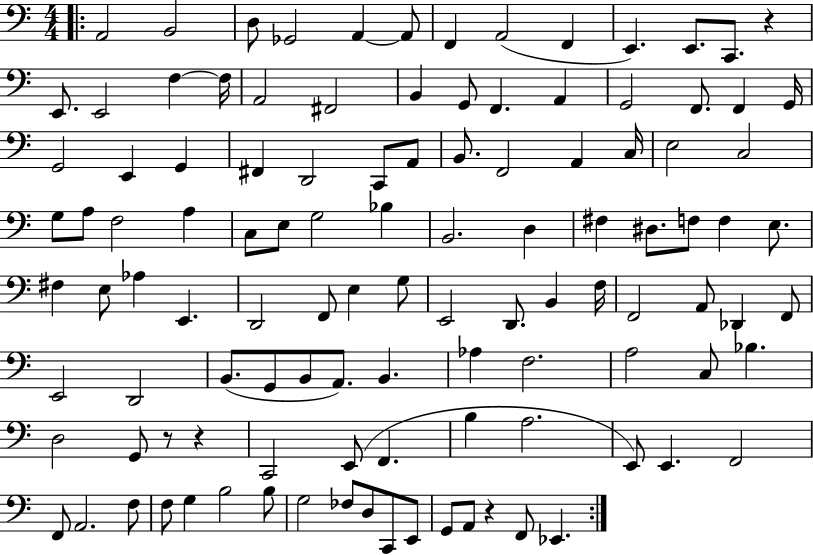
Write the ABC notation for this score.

X:1
T:
M:4/4
L:1/8
K:C clef=bass
|: A,,4 B,,4 | D, _G,,4 A,,2- A,, | F,,2 (A,,4 F,,2 | E,,3) E,,3/2 C,,3/2 z2 |
E,,3/2 E,,4 F,2- F,/2 | A,,4 ^F,,4 | B,,2 G,, F,,3 A,,2 | G,,4 F,,3/2 F,,2 G,,/2 |
G,,4 E,,2 G,,2 | ^F,,2 D,,4 C,, A,, | B,,3/2 F,,4 A,,2 C,/2 | E,4 C,4 |
G, A, F,4 A,2 | C, E, G,4 _B,2 | B,,6 D,2 | ^F,2 ^D,3/2 =F, =F,2 E,3/2 |
^F,2 E, _A,2 E,,3 | D,,4 F,, E,2 G, | E,,4 D,,3/2 B,,2 F,/2 | F,,4 A,, _D,,2 F,, |
E,,4 D,,4 | (B,,3/2 G,, B,, A,,3/2) B,,3 | _A,2 F,6 | A,4 C, _B,3 |
D,4 G,, z z2 | C,,4 (E,, F,,3 | B,2 A,6 | E,,) E,,3 F,,4 |
F,, A,,6 F, | F, G,2 B,4 B, | G,4 _F, D, C,, E,, | G,, A,, z2 F,, _E,,3 :|